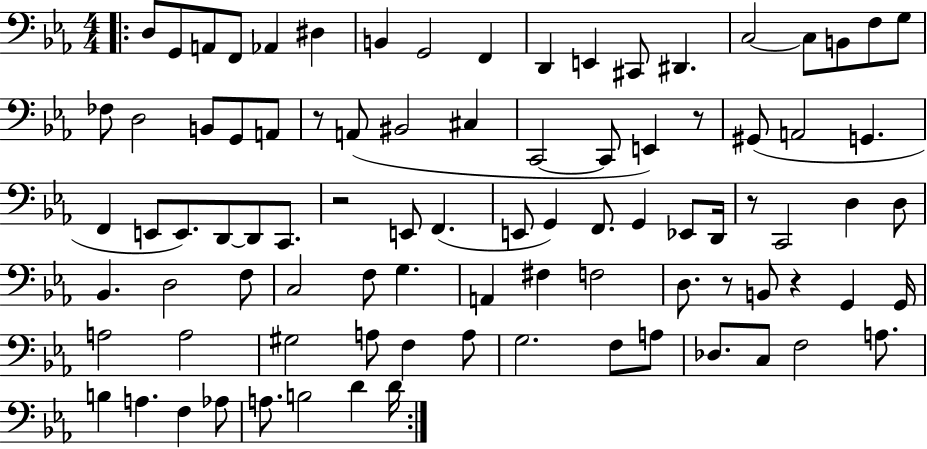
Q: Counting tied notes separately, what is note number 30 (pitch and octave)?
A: G#2